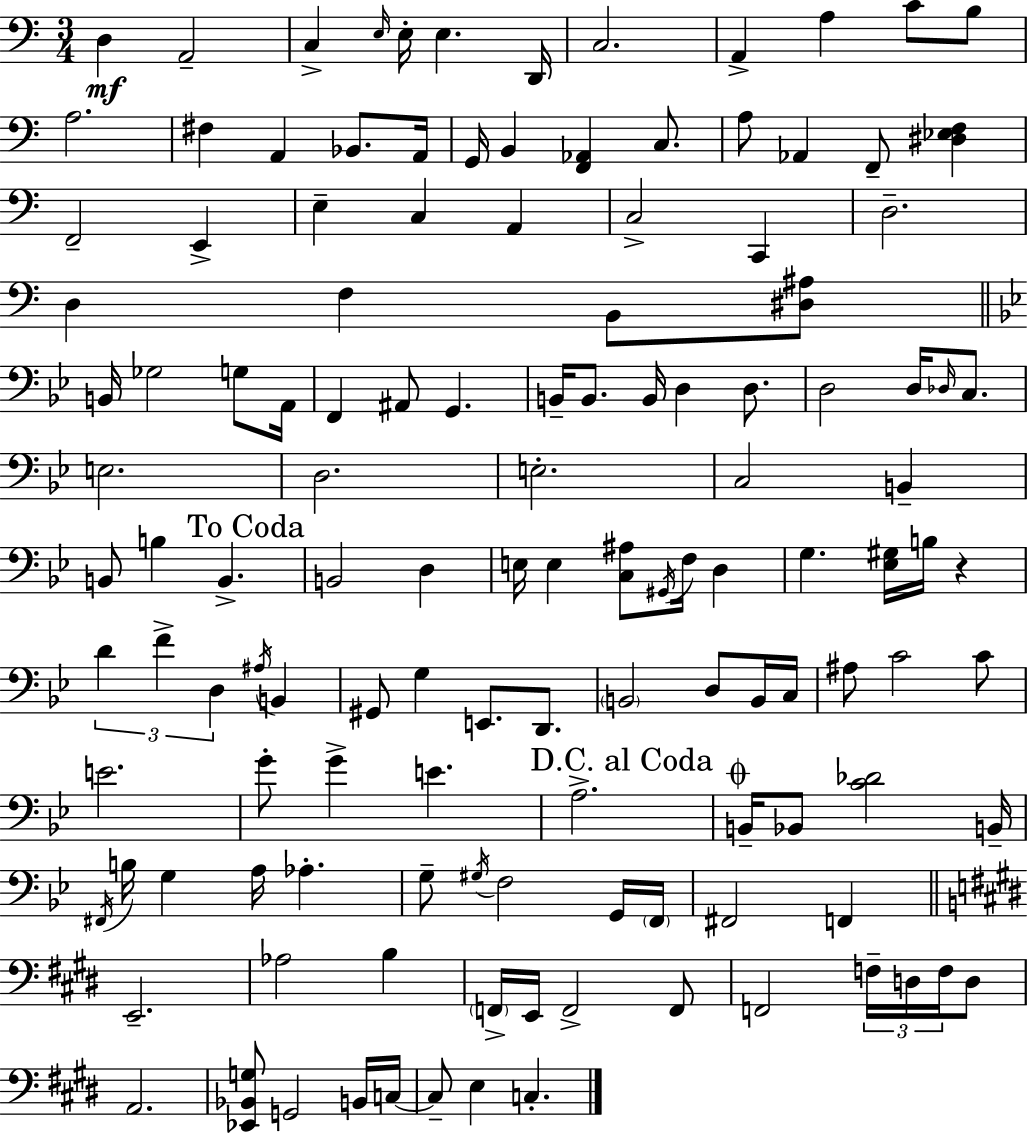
{
  \clef bass
  \numericTimeSignature
  \time 3/4
  \key c \major
  d4\mf a,2-- | c4-> \grace { e16 } e16-. e4. d,16 | c2. | a,4-> a4 c'8 b8 | \break a2. | fis4 a,4 bes,8. a,16 | g,16 b,4 <f, aes,>4 c8. | a8 aes,4 f,8-- <dis ees f>4 | \break f,2-- e,4-> | e4-- c4 a,4 | c2-> c,4 | d2.-- | \break d4 f4 b,8 <dis ais>8 | \bar "||" \break \key g \minor b,16 ges2 g8 a,16 | f,4 ais,8 g,4. | b,16-- b,8. b,16 d4 d8. | d2 d16 \grace { des16 } c8. | \break e2. | d2. | e2.-. | c2 b,4-- | \break b,8 b4 b,4.-> | \once \override Score.RehearsalMark.break-visibility = #begin-of-line-invisible \once \override Score.RehearsalMark.self-alignment-X = #RIGHT \mark "To Coda" b,2 d4 | e16 e4 <c ais>8 \acciaccatura { gis,16 } f16 d4 | g4. <ees gis>16 b16 r4 | \break \tuplet 3/2 { d'4 f'4-> d4 } \acciaccatura { ais16 } b,4 | gis,8 g4 e,8. d,8. | \parenthesize b,2 d8 b,16 c16 | ais8 c'2 c'8 | \break e'2. | g'8-. g'4-> e'4. | a2.-> | \once \override Score.RehearsalMark.break-visibility = #begin-of-line-invisible \once \override Score.RehearsalMark.self-alignment-X = #RIGHT \mark "D.C. al Coda" <>^\markup { \musicglyph "scripts.coda" } b,16-- bes,8 <c' des'>2 b,16-- | \break \acciaccatura { fis,16 } b16 g4 a16 aes4.-. | g8-- \acciaccatura { gis16 } f2 g,16 \parenthesize f,16 | fis,2 f,4 | \bar "||" \break \key e \major e,2.-- | aes2 b4 | \parenthesize f,16-> e,16 f,2-> f,8 | f,2 \tuplet 3/2 { f16-- d16 f16 } d8 | \break a,2. | <ees, bes, g>8 g,2 b,16 c16~ | c8-- e4 c4.-. | \bar "|."
}